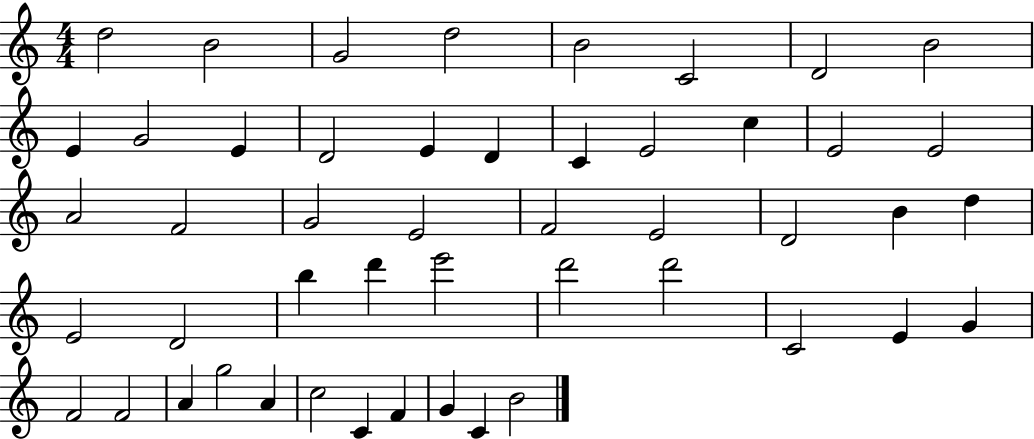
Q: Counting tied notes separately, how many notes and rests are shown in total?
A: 49